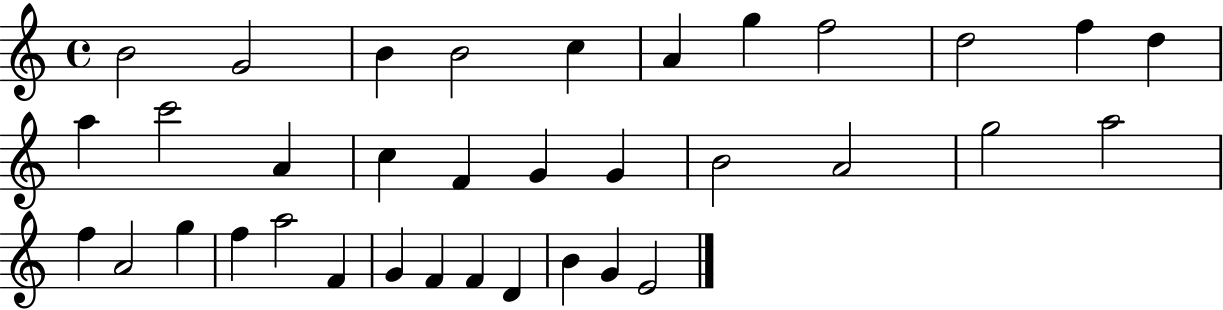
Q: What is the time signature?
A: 4/4